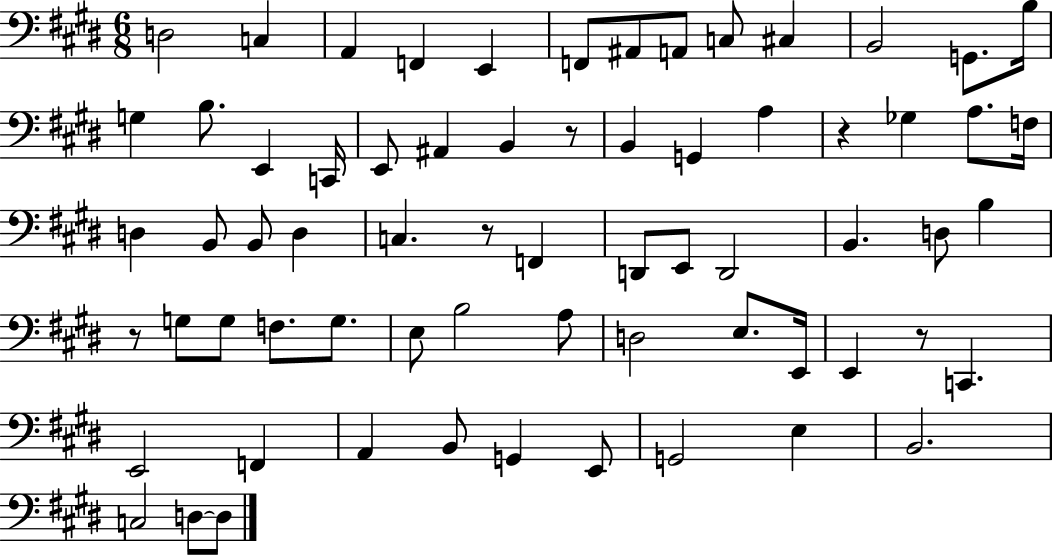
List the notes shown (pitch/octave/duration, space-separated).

D3/h C3/q A2/q F2/q E2/q F2/e A#2/e A2/e C3/e C#3/q B2/h G2/e. B3/s G3/q B3/e. E2/q C2/s E2/e A#2/q B2/q R/e B2/q G2/q A3/q R/q Gb3/q A3/e. F3/s D3/q B2/e B2/e D3/q C3/q. R/e F2/q D2/e E2/e D2/h B2/q. D3/e B3/q R/e G3/e G3/e F3/e. G3/e. E3/e B3/h A3/e D3/h E3/e. E2/s E2/q R/e C2/q. E2/h F2/q A2/q B2/e G2/q E2/e G2/h E3/q B2/h. C3/h D3/e D3/e